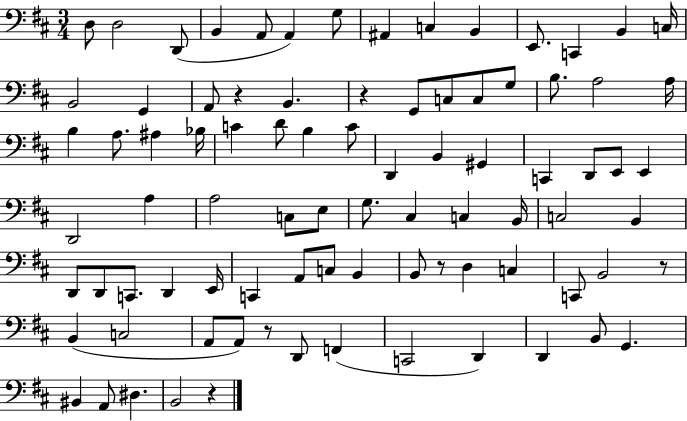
X:1
T:
M:3/4
L:1/8
K:D clef=bass
D, D,4 (D,, | B,,2 A,, A,,2) G, | ^A,,2 =C,2 B,,2 | E,,3/2 =C,,2 B,,2 =C,/2 |
B,,4 G,,2 | A,, z2 B,,3 | z2 G,, =C, =C, G, | B,3/2 A,4 A,/2 |
B,2 A,3/2 ^A,2 _B,/2 | =C2 D B,2 =C | D,,2 B,,2 ^G,,2 | =C,,2 D,, E,, E,,2 |
D,,4 A,2 | A,4 =C, E, | G,3/2 C,2 =C,2 B,,/2 | =C,4 B,,2 |
D,, D,, =C,,3/2 D,,2 E,,/2 | =C,,2 A,, =C, B,,2 | B,, z D,2 =C,2 | =C,, B,,4 z |
(B,,2 =C,4 | A,, A,,) z D,, (=F,,2 | =C,,4 D,,2) | D,,2 B,, G,,3 |
^B,,2 A,, ^D,3 | B,,4 z2 |]